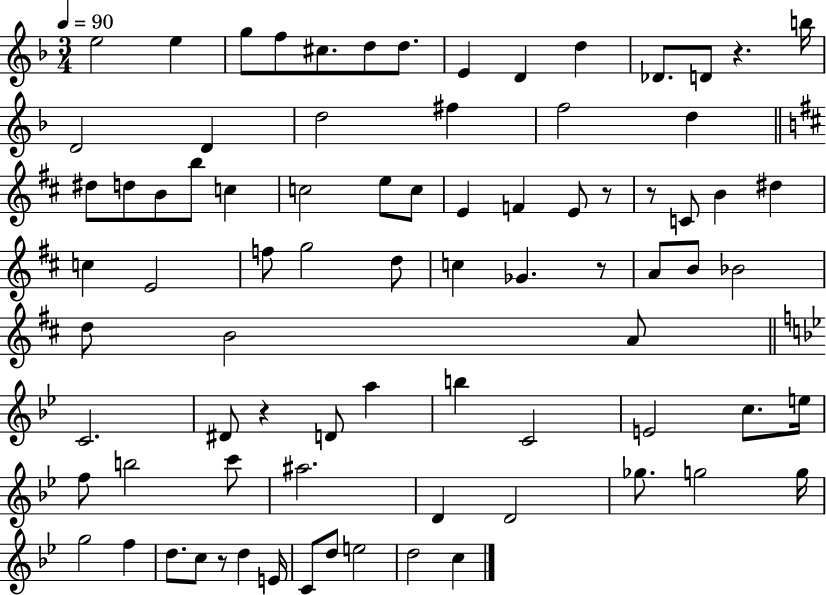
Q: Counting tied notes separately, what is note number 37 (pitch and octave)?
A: G5